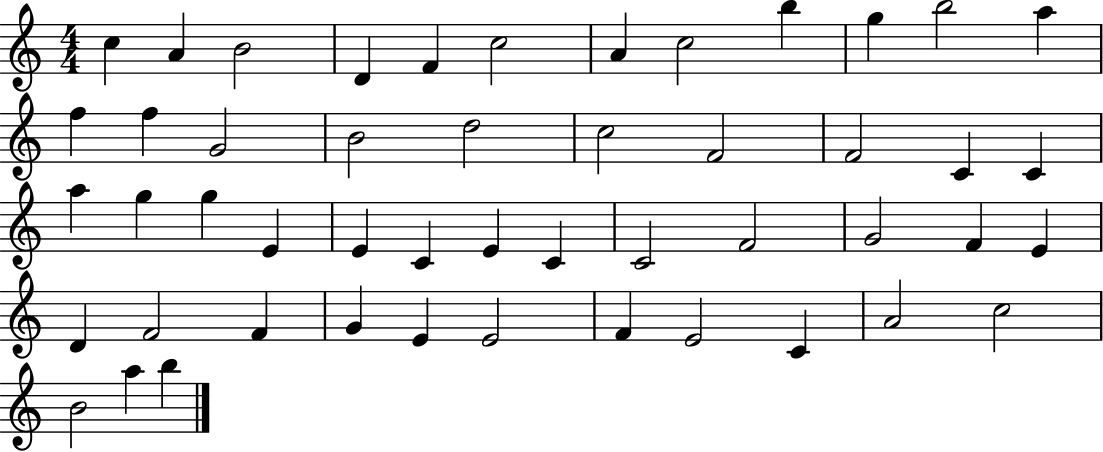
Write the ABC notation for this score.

X:1
T:
M:4/4
L:1/8
K:C
c2 A2 B4 | D2 F2 c4 | A2 c4 b2 | g2 b4 a2 |
f2 f2 G4 | B4 d4 | c4 F4 | F4 C2 C2 |
a2 g2 g2 E2 | E2 C2 E2 C2 | C4 F4 | G4 F2 E2 |
D2 F4 F2 | G2 E2 E4 | F2 E4 C2 | A4 c4 |
B4 a2 b2 |]